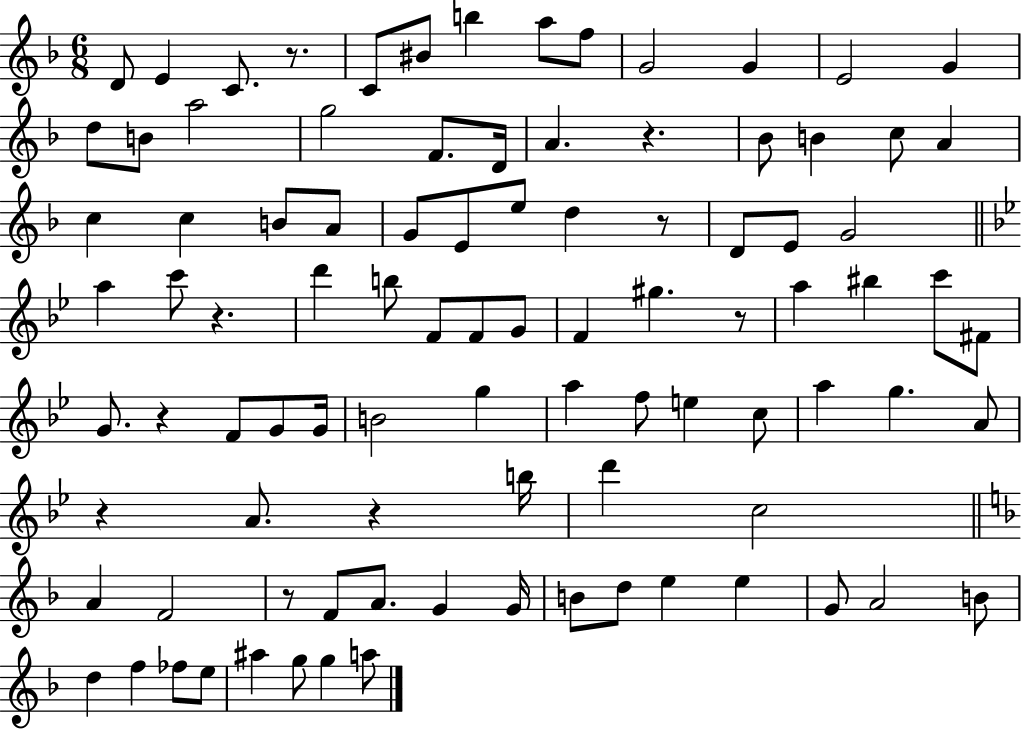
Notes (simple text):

D4/e E4/q C4/e. R/e. C4/e B#4/e B5/q A5/e F5/e G4/h G4/q E4/h G4/q D5/e B4/e A5/h G5/h F4/e. D4/s A4/q. R/q. Bb4/e B4/q C5/e A4/q C5/q C5/q B4/e A4/e G4/e E4/e E5/e D5/q R/e D4/e E4/e G4/h A5/q C6/e R/q. D6/q B5/e F4/e F4/e G4/e F4/q G#5/q. R/e A5/q B#5/q C6/e F#4/e G4/e. R/q F4/e G4/e G4/s B4/h G5/q A5/q F5/e E5/q C5/e A5/q G5/q. A4/e R/q A4/e. R/q B5/s D6/q C5/h A4/q F4/h R/e F4/e A4/e. G4/q G4/s B4/e D5/e E5/q E5/q G4/e A4/h B4/e D5/q F5/q Fb5/e E5/e A#5/q G5/e G5/q A5/e